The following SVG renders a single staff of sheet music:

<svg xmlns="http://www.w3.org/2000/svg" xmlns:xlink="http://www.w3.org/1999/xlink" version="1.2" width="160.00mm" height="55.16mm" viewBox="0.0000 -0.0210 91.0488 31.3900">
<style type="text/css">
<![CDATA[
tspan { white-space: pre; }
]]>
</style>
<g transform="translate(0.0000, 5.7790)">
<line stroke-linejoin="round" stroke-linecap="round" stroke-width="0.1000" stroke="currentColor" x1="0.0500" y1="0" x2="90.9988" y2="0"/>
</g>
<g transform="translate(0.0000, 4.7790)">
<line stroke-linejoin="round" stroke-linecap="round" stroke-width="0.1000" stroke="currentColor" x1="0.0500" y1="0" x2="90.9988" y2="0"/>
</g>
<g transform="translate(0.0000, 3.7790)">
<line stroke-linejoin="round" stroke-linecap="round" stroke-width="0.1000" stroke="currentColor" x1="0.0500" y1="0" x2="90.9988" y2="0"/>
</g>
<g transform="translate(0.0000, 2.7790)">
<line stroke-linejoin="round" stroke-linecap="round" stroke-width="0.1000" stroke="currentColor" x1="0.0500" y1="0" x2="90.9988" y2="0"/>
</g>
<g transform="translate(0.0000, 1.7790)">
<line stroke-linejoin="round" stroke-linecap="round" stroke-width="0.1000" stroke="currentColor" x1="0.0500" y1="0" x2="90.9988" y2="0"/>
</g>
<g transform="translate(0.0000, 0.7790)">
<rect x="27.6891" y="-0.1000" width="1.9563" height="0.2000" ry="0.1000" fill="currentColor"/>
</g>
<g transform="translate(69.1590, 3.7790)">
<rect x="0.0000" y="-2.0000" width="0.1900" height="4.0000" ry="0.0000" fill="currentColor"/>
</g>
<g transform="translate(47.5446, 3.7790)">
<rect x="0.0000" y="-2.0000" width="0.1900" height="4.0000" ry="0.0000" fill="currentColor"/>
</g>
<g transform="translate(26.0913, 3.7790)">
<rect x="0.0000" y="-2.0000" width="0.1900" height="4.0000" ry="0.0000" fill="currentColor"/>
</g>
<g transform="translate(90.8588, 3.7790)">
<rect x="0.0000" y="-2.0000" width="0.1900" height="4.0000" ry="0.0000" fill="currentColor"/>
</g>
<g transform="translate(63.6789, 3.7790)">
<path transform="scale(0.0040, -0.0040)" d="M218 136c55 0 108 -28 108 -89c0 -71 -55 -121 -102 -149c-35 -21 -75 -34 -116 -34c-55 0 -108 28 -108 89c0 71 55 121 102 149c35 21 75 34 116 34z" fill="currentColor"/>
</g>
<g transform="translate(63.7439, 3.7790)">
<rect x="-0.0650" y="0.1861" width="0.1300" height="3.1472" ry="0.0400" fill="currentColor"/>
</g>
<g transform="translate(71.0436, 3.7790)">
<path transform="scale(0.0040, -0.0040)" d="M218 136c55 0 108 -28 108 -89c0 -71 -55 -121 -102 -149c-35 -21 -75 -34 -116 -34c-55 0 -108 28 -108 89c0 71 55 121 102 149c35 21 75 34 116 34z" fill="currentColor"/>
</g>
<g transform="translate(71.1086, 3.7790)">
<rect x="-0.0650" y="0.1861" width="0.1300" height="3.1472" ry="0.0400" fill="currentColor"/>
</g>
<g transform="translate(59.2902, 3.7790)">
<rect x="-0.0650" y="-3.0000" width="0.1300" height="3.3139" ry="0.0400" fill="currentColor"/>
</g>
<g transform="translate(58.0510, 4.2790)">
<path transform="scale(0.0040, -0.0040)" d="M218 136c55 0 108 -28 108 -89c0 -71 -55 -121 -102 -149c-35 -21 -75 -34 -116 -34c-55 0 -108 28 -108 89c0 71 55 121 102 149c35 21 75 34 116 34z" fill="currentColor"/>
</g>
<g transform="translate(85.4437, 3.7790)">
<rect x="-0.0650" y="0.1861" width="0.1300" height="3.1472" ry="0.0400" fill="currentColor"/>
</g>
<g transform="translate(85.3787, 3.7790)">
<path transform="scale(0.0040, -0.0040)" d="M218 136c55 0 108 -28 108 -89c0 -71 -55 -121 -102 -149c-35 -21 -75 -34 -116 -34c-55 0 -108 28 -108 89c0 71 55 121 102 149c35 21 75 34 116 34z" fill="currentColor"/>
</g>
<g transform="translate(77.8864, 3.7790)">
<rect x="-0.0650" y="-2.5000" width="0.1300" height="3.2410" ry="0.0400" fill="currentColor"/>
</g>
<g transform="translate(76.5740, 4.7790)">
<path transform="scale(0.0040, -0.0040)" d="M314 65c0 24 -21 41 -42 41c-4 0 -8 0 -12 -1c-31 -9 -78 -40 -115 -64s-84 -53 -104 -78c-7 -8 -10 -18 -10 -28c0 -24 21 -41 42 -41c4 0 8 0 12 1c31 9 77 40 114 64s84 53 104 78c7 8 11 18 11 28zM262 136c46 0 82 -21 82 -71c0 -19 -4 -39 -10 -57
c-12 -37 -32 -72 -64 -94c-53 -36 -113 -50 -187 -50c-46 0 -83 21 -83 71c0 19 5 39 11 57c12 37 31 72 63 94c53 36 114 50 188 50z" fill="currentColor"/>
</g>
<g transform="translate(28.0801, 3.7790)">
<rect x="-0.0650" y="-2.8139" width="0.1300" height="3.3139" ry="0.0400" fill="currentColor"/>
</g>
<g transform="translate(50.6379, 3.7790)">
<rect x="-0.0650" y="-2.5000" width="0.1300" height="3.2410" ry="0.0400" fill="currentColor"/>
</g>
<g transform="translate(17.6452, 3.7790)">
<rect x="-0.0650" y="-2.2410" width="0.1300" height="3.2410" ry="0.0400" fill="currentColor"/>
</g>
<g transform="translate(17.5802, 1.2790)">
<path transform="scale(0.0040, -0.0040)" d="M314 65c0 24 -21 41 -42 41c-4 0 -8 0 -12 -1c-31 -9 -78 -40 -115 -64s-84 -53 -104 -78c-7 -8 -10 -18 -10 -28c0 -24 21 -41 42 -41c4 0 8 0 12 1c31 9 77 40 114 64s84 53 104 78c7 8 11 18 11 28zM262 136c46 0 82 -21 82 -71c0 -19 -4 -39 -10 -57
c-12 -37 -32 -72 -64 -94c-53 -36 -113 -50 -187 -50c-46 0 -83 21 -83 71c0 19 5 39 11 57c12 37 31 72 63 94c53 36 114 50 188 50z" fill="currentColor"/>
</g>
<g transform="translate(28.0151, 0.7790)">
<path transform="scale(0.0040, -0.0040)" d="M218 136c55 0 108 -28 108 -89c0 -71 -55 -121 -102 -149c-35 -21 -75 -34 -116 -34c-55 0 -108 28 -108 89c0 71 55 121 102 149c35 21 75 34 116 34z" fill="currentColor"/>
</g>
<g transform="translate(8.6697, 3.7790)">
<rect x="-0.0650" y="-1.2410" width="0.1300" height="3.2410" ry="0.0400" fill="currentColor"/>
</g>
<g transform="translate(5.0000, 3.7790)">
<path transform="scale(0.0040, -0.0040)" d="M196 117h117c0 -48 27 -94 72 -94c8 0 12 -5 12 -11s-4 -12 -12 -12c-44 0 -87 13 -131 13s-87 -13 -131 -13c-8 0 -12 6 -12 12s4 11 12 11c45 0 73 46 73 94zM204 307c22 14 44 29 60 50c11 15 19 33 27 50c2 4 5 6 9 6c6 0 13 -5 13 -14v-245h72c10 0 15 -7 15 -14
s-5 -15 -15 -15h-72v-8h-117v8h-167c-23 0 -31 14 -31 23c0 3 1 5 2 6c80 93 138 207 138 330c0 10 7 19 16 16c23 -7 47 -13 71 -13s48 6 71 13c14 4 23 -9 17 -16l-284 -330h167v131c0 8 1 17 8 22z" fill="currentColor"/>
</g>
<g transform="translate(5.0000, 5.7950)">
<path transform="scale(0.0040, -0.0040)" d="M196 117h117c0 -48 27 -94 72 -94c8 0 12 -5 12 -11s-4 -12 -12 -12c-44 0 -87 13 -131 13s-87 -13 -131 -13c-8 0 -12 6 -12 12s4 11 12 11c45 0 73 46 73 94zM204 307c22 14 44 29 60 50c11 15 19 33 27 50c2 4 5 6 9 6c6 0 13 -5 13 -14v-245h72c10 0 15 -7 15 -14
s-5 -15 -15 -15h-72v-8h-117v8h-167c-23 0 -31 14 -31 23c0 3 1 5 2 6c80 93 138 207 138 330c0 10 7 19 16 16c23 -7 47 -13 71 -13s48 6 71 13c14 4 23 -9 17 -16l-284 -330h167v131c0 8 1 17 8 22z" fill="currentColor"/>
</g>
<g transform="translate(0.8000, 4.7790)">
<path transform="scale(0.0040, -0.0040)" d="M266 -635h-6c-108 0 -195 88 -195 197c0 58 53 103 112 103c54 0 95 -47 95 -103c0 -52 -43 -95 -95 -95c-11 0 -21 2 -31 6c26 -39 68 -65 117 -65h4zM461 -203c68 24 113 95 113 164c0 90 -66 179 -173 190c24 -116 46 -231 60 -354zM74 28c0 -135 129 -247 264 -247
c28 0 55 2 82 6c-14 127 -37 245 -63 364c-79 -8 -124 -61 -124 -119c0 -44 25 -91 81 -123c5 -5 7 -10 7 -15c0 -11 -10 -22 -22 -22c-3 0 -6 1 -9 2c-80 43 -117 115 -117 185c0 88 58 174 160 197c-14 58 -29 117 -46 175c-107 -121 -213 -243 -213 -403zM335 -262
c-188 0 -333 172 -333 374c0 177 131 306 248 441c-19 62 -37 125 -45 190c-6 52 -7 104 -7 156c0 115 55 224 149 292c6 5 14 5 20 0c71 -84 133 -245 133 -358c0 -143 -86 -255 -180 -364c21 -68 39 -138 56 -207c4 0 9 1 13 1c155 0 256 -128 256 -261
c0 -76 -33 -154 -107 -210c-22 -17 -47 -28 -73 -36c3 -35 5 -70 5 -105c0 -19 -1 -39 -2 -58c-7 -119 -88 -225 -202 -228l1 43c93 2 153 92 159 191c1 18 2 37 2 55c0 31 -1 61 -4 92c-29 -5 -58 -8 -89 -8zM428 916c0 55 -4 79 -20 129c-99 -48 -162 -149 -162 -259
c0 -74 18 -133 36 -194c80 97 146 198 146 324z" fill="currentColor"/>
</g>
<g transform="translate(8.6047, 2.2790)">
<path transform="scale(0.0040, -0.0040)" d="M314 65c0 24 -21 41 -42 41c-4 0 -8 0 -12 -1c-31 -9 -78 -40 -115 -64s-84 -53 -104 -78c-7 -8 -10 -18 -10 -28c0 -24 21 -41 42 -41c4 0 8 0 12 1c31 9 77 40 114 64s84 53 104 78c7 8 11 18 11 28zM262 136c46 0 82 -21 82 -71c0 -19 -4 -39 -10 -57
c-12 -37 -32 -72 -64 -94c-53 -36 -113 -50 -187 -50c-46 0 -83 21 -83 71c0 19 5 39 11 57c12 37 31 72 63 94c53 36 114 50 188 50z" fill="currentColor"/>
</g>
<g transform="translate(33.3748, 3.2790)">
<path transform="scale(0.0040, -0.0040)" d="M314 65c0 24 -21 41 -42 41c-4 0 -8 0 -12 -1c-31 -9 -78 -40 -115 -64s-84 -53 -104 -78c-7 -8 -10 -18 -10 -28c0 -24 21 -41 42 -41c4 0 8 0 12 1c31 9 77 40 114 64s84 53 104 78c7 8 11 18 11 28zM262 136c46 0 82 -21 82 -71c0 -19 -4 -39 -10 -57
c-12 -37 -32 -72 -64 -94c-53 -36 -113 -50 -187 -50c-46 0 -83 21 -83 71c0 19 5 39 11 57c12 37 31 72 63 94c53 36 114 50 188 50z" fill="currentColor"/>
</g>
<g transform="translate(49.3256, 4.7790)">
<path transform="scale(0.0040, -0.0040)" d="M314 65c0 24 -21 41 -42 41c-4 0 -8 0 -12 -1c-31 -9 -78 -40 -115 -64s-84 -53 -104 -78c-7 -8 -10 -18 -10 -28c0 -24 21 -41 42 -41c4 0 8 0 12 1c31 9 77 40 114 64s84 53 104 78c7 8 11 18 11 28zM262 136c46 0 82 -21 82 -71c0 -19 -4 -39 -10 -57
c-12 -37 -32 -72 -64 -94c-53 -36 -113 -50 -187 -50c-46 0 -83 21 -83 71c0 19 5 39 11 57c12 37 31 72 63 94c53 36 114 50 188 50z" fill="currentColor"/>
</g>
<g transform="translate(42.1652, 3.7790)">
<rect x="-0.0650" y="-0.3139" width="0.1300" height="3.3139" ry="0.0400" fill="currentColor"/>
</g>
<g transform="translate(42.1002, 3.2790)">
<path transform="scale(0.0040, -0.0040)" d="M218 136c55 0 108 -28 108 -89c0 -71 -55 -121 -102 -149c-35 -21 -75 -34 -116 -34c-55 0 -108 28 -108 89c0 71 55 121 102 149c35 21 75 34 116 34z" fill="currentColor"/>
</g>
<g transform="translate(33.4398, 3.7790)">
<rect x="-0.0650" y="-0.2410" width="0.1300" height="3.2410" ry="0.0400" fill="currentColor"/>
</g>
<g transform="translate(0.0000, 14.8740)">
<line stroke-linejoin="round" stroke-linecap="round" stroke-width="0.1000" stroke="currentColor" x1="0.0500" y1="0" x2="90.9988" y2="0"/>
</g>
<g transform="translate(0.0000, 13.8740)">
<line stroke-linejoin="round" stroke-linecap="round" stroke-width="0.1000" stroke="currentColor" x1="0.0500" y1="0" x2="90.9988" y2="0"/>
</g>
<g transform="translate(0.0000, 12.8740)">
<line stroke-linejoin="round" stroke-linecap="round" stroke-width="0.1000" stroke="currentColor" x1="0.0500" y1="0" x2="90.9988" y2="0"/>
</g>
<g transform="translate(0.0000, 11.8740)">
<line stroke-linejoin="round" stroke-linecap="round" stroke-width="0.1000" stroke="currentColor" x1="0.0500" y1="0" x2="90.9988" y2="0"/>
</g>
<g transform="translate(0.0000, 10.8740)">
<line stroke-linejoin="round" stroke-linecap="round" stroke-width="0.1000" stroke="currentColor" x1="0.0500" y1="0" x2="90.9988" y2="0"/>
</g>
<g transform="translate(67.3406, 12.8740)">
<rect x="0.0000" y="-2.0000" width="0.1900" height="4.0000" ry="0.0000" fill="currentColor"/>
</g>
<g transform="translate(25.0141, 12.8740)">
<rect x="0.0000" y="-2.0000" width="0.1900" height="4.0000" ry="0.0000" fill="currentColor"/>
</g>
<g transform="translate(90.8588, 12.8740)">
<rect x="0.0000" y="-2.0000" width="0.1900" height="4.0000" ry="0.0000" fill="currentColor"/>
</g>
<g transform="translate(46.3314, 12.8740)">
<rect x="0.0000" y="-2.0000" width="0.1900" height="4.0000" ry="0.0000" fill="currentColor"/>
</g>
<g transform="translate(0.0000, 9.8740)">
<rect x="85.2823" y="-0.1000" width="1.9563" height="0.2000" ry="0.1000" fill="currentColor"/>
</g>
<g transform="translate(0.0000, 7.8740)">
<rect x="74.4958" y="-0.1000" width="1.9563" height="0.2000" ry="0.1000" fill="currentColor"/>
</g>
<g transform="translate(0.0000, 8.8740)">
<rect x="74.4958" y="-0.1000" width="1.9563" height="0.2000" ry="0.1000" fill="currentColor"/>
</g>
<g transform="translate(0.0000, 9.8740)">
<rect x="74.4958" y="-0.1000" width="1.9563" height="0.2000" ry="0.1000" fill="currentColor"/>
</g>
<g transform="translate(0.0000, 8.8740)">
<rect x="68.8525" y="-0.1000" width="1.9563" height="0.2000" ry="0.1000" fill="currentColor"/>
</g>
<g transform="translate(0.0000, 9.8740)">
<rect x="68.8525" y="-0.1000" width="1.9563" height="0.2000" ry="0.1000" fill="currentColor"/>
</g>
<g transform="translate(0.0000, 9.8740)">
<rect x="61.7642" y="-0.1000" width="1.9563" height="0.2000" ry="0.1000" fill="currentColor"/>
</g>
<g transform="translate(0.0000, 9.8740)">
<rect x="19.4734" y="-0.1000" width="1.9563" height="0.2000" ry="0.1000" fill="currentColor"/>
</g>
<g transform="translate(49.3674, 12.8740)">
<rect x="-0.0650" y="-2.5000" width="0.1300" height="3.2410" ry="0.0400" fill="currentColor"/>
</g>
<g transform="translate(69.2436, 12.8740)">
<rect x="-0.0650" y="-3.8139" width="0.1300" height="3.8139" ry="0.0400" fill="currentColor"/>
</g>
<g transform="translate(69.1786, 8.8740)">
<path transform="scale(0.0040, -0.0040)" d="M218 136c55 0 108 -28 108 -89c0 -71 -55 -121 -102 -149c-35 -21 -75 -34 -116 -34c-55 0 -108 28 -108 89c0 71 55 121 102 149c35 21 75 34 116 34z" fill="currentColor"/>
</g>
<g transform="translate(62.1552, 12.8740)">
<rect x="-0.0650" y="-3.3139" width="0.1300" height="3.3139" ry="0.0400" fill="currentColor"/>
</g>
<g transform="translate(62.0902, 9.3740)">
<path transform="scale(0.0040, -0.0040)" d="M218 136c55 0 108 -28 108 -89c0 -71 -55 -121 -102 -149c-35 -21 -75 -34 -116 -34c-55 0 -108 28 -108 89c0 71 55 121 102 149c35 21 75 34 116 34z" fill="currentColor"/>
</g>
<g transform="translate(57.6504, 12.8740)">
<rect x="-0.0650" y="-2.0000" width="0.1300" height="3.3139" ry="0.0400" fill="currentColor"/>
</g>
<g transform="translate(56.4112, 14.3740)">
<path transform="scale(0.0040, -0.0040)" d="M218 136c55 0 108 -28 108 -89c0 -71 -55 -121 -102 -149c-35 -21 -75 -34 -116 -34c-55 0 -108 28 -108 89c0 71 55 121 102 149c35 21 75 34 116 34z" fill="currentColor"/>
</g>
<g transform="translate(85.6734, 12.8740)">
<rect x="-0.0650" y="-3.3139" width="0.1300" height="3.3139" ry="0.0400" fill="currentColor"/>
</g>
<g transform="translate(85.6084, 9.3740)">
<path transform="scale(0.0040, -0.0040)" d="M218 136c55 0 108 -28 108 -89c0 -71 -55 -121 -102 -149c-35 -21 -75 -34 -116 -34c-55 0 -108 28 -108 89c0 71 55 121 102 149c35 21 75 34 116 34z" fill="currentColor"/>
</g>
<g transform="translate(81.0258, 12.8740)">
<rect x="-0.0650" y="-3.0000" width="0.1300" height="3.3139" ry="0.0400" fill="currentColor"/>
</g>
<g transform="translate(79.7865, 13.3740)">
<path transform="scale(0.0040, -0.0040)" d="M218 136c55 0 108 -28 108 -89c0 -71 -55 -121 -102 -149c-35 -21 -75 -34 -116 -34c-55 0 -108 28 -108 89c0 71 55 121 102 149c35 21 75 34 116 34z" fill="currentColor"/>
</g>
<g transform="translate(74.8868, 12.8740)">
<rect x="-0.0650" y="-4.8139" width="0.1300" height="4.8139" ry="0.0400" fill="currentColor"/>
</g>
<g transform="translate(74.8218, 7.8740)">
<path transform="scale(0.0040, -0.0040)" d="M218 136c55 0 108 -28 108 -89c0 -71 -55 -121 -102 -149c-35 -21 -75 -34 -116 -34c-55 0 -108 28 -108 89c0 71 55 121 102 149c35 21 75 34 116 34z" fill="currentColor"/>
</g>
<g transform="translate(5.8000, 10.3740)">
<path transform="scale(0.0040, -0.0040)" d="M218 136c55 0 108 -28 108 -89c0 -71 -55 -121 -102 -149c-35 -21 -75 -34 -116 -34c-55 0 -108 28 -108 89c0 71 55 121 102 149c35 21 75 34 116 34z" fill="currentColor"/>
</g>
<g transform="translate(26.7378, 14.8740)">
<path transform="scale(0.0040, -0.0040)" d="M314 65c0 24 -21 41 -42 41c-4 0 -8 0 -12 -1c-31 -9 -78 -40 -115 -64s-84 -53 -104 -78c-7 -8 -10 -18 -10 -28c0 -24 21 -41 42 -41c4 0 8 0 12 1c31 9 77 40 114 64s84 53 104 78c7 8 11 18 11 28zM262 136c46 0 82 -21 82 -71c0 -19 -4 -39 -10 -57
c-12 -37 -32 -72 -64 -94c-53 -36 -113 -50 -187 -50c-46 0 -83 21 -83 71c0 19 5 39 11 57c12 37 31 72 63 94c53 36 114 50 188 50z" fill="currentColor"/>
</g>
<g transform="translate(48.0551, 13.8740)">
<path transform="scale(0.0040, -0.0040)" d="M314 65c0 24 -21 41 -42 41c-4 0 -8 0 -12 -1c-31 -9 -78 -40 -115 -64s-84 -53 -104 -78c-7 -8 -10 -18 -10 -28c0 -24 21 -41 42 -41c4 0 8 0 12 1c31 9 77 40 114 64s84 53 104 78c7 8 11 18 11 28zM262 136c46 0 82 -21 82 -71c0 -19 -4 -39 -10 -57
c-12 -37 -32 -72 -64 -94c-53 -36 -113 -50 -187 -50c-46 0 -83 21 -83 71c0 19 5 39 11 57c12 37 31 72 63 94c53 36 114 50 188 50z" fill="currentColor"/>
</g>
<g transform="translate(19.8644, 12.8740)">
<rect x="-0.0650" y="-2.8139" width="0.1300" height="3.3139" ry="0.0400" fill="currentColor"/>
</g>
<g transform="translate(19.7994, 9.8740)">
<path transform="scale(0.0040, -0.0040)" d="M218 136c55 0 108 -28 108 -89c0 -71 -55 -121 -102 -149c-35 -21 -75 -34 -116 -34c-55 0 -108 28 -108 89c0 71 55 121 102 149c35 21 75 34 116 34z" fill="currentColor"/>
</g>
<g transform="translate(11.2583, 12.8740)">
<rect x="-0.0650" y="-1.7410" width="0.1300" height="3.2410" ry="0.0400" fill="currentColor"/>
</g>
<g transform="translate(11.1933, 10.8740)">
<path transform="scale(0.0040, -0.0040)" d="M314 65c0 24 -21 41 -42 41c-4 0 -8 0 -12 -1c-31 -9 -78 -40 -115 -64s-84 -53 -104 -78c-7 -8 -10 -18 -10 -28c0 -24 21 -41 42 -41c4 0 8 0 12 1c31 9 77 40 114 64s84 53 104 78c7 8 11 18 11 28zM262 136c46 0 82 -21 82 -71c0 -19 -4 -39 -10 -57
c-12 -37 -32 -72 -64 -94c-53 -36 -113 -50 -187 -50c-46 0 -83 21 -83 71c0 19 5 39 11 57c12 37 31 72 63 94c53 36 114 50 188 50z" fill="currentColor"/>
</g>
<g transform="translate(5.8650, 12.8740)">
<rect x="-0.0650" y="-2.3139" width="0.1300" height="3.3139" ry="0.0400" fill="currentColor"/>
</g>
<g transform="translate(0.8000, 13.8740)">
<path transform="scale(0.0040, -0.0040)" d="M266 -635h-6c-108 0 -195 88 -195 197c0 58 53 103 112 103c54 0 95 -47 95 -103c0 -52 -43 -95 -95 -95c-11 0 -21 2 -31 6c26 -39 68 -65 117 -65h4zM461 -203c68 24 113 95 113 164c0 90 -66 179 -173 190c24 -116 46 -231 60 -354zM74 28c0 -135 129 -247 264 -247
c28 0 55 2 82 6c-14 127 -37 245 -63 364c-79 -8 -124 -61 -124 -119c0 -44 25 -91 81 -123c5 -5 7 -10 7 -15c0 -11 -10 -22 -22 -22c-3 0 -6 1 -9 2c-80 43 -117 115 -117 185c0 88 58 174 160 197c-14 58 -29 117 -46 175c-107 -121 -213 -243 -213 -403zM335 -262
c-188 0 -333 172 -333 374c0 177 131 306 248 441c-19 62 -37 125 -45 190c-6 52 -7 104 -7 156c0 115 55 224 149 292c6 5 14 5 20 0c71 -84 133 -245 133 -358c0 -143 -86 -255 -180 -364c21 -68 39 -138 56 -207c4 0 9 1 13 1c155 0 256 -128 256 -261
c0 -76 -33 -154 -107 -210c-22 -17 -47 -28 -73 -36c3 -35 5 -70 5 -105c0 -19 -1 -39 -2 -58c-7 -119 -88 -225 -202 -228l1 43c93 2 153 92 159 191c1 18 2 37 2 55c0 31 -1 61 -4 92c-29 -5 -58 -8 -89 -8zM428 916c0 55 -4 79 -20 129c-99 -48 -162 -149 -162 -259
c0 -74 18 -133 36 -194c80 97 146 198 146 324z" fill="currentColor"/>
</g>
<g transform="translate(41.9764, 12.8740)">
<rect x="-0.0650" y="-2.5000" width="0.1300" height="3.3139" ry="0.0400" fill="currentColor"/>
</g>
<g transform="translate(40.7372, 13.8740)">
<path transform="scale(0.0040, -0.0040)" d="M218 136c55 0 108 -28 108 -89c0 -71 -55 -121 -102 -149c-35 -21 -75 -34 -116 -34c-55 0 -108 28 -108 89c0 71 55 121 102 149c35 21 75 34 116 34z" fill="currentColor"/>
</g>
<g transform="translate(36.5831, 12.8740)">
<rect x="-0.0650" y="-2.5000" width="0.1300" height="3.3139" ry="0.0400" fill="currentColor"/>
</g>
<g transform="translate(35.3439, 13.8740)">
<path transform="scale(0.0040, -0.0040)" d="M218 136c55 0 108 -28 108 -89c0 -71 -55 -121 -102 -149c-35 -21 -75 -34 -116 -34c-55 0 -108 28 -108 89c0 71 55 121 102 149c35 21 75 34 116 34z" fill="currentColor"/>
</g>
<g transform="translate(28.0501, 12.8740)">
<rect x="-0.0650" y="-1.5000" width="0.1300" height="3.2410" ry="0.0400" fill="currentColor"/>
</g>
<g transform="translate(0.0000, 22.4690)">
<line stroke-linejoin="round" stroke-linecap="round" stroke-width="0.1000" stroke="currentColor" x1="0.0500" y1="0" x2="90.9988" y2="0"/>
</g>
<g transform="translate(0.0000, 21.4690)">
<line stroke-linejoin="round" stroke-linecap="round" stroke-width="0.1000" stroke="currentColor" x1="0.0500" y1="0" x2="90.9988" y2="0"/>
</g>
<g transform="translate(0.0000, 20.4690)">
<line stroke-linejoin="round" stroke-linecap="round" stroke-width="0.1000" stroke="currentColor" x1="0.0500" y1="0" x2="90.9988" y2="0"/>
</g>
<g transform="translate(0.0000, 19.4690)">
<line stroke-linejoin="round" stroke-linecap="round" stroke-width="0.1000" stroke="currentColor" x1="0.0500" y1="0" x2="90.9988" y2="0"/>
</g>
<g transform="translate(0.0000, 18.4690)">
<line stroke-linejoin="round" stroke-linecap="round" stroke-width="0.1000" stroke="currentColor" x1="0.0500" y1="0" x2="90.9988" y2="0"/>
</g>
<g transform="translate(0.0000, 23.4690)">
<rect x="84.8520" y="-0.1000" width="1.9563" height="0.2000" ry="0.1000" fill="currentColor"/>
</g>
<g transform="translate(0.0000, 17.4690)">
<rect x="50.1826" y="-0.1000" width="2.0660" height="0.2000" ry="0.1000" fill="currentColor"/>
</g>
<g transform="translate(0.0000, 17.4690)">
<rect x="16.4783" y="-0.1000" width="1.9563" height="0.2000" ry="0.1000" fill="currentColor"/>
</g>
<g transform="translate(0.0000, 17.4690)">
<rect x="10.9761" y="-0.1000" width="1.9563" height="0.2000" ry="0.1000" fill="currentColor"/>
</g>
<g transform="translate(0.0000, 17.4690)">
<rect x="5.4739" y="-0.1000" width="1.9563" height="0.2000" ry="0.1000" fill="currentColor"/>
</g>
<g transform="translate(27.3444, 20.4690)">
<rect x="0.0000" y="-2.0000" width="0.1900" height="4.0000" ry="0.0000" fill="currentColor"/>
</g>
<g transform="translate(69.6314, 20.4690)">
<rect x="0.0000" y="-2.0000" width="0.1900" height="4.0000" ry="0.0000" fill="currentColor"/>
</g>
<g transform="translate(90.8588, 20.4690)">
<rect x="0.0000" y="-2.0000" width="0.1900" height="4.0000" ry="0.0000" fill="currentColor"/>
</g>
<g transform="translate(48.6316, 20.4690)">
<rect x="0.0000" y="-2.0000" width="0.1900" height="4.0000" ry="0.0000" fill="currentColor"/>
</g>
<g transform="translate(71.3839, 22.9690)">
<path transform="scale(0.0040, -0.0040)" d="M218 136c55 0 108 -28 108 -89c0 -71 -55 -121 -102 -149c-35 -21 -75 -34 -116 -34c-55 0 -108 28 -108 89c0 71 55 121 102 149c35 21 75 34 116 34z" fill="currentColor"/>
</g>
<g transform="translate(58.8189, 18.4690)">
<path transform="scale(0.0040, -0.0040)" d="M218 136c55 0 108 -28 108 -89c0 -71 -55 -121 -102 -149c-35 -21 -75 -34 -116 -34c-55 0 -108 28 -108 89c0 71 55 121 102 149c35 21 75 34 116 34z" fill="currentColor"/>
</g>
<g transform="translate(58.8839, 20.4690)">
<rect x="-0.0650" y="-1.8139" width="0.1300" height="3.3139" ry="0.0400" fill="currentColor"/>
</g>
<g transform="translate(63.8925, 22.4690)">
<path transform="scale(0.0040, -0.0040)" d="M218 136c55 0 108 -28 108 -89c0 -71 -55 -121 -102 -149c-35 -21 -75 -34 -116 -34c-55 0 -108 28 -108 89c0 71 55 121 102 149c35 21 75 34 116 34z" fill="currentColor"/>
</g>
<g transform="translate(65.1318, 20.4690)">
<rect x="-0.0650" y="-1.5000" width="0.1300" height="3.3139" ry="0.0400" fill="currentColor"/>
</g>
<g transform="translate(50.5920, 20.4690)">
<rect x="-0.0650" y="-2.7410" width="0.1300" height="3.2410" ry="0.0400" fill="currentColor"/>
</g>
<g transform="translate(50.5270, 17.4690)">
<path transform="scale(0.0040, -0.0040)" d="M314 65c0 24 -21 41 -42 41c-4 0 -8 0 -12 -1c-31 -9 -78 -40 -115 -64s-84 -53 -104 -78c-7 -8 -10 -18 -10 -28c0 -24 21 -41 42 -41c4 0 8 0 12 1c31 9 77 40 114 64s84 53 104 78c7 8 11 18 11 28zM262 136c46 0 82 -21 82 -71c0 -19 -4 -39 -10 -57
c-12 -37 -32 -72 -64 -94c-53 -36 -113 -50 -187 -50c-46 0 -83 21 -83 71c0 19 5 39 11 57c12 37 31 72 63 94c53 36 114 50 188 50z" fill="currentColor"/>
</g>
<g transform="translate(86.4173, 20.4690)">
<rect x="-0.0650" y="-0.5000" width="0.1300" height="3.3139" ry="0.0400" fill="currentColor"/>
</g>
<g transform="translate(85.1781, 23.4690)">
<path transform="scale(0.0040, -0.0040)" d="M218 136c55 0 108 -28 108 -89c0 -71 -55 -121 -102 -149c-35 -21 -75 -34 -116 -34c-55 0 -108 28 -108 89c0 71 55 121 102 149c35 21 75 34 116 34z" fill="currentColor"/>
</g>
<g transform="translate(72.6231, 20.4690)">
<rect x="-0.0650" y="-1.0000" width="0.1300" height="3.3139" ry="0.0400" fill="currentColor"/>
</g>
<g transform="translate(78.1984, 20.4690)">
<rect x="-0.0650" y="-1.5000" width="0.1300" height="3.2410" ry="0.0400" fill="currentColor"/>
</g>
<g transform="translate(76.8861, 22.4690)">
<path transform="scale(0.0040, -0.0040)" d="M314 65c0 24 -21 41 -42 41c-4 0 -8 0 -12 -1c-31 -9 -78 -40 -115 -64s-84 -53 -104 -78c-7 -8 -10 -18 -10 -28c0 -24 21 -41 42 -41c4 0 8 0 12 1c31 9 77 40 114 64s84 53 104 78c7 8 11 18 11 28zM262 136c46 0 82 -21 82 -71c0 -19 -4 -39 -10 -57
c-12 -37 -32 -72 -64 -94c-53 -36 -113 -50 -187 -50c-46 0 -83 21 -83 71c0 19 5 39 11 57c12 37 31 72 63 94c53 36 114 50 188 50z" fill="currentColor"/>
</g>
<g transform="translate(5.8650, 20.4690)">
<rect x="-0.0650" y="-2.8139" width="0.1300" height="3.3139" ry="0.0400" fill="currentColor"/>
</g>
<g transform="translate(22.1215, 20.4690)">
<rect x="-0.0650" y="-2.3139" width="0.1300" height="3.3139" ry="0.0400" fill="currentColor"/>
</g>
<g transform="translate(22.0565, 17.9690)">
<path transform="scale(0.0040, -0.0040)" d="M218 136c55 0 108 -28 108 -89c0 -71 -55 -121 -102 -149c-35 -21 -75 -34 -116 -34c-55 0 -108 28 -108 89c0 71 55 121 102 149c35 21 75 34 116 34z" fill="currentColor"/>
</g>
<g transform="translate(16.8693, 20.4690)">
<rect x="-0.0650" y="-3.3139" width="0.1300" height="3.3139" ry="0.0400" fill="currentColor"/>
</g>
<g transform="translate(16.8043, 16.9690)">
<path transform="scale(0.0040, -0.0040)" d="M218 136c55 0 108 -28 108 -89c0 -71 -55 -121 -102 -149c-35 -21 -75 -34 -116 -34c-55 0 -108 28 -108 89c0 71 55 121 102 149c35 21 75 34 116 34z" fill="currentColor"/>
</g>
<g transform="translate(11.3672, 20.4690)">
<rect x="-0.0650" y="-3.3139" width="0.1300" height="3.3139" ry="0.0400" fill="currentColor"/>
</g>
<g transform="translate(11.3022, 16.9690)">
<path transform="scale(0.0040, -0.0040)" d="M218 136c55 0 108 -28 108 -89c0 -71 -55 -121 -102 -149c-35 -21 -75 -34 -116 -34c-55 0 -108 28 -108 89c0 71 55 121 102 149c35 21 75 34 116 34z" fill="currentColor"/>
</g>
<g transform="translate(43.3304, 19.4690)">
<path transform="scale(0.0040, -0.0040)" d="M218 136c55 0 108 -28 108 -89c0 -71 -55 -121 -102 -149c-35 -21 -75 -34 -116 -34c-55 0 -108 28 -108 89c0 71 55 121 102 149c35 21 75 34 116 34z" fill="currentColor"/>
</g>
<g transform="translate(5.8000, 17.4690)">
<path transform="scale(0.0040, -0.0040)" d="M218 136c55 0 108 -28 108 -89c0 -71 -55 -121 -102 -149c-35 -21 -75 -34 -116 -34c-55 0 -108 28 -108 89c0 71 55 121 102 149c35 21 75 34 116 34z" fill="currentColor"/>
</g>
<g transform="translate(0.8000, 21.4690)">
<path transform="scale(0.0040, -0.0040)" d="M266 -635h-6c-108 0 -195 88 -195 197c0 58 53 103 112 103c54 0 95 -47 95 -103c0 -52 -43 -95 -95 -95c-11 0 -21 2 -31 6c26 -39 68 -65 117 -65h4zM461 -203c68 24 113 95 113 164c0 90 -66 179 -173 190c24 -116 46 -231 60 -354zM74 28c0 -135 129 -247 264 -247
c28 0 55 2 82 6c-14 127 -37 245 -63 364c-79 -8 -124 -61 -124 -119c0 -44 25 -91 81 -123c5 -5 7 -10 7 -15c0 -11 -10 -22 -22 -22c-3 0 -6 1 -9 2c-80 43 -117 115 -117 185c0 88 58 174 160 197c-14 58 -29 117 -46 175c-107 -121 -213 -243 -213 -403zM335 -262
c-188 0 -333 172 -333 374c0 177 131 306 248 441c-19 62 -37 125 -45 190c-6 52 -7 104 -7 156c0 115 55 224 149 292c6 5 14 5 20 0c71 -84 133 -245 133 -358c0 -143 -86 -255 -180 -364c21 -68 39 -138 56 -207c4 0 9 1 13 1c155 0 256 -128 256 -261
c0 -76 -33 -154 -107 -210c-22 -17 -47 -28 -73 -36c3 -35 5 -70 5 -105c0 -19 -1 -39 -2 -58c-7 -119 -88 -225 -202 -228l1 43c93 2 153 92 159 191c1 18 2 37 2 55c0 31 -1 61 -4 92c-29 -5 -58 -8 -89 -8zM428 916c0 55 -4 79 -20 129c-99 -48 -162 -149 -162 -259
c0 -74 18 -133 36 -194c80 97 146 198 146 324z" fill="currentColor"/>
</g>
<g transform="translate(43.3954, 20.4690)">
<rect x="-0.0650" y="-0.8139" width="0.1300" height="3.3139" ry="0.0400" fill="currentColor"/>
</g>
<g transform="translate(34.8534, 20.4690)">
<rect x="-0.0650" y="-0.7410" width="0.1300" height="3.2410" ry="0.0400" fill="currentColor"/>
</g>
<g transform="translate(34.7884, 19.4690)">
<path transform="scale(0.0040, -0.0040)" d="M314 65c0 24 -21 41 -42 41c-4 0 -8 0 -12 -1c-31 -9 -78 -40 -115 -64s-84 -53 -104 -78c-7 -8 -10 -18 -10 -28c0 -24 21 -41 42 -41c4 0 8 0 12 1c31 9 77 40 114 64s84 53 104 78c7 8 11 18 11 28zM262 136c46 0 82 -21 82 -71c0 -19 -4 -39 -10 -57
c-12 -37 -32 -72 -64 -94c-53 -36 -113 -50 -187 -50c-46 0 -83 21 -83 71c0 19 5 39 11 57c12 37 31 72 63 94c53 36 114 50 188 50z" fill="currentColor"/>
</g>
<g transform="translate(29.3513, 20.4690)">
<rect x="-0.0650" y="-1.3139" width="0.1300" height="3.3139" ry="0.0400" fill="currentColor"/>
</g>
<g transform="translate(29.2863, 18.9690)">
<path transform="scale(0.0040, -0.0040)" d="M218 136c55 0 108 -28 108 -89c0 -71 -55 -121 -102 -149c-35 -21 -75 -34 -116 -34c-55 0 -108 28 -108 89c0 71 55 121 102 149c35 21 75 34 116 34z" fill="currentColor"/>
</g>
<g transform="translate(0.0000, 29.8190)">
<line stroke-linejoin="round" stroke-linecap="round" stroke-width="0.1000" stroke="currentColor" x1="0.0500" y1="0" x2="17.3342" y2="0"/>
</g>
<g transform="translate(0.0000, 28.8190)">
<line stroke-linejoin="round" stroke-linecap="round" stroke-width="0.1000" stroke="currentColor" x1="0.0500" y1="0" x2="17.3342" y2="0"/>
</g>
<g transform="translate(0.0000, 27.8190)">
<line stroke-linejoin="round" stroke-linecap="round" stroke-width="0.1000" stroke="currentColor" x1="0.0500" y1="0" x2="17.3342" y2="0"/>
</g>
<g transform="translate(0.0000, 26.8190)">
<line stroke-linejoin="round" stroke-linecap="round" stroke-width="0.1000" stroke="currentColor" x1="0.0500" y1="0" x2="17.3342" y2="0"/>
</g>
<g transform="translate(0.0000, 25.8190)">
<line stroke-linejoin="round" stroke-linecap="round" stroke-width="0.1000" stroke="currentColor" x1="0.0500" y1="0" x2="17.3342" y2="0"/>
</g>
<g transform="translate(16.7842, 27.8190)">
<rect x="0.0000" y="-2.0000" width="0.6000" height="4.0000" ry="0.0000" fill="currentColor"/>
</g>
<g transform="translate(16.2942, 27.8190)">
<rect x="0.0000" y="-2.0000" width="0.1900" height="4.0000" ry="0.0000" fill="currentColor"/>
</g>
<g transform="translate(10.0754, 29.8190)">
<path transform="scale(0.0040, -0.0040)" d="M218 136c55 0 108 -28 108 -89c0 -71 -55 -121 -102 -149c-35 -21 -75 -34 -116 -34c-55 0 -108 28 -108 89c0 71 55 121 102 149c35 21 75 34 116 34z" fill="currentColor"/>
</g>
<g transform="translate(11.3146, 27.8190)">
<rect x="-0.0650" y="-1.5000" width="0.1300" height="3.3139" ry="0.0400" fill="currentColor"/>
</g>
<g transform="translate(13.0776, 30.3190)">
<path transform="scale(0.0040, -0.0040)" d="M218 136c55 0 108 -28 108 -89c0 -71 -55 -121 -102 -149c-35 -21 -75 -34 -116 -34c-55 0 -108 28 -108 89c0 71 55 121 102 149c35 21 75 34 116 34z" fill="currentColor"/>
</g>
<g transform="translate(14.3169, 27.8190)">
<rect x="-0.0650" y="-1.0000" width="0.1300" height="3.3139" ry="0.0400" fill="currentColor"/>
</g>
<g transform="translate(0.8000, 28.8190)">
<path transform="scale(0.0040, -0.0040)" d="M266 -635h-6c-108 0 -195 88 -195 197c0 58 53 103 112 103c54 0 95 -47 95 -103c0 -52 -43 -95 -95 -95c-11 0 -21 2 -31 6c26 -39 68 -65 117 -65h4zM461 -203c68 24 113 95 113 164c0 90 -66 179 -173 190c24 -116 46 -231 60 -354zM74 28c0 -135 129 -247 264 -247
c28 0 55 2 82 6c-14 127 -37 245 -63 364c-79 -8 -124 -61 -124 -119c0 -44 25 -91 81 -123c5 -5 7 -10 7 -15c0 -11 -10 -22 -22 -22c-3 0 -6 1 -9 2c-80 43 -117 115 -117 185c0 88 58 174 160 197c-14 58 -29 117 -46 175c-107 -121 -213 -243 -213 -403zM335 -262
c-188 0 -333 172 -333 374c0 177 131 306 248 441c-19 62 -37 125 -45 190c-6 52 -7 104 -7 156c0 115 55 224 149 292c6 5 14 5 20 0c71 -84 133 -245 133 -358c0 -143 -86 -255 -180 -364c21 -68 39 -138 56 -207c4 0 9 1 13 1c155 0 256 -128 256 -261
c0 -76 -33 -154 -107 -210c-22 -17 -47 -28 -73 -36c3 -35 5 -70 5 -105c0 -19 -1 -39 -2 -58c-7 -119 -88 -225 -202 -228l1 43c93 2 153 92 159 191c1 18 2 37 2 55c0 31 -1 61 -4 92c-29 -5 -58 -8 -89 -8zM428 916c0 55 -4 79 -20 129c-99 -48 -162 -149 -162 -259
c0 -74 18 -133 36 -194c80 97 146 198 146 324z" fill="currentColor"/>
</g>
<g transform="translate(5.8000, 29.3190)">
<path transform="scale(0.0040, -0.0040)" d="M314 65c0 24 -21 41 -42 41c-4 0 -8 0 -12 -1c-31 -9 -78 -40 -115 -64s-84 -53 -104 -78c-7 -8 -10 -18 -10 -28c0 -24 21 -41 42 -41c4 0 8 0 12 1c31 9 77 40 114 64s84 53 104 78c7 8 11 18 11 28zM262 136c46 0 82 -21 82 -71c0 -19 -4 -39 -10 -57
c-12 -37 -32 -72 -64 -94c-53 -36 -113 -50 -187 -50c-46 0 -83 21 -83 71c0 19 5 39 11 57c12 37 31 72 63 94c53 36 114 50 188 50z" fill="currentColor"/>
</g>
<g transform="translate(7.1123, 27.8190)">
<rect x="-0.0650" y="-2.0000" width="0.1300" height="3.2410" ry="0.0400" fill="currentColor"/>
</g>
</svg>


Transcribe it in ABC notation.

X:1
T:
M:4/4
L:1/8
K:C
e4 g4 | a2 c4 c2 | G4 A2 B2 | B2 G4 B2 |
g2 f4 a2 | E4 G2 G2 | G4 F2 b2 | c'2 e'2 A2 b2 |
a2 b2 b2 g2 | e2 d4 d2 | a4 f2 E2 | D2 E4 C2 |
F4 E2 D2 |]